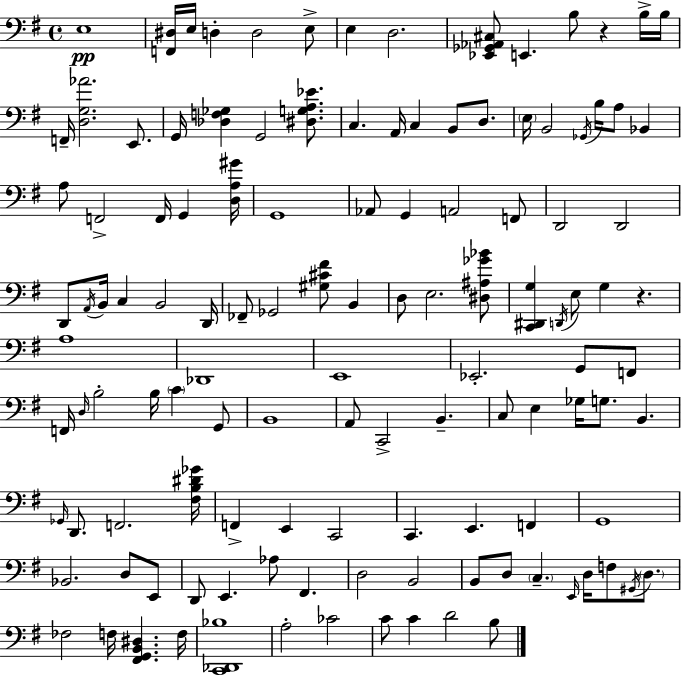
{
  \clef bass
  \time 4/4
  \defaultTimeSignature
  \key e \minor
  e1\pp | <f, dis>16 e16 d4-. d2 e8-> | e4 d2. | <ees, ges, aes, cis>8 e,4. b8 r4 b16-> b16 | \break f,16-- <d g aes'>2. e,8. | g,16 <des f ges>4 g,2 <dis g a ees'>8. | c4. a,16 c4 b,8 d8. | \parenthesize e16 b,2 \acciaccatura { ges,16 } b16 a8 bes,4 | \break a8 f,2-> f,16 g,4 <d a gis'>16 | g,1 | aes,8 g,4 a,2 f,8 | d,2 d,2 | \break d,8 \acciaccatura { a,16 } b,16 c4 b,2 d,16 | fes,8-- ges,2 <gis cis' fis'>8 b,4 | d8 e2. <dis ais ges' bes'>8 | <c, dis, g>4 \acciaccatura { d,16 } e8 g4 r4. | \break a1 | des,1 | e,1 | ees,2.-. g,8 f,8 | \break f,16 \grace { d16 } b2-. b16 \parenthesize c'4 g,8 | b,1 | a,8 c,2-> b,4.-- | c8 e4 ges16 g8. b,4. | \break \grace { ges,16 } d,8. f,2. <fis b dis' ges'>16 | f,4-> e,4 c,2 | c,4. e,4. f,4 | g,1 | \break bes,2. d8 e,8 | d,8 e,4. aes8 fis,4. | d2 b,2 | b,8 d8 \parenthesize c4.-- \grace { e,16 } d16 f8 \acciaccatura { gis,16 } \parenthesize d8. | \break fes2 f16 <fis, g, b, dis>4. f16 | <c, des, bes>1 | a2-. ces'2 | c'8 c'4 d'2 b8 | \break \bar "|."
}